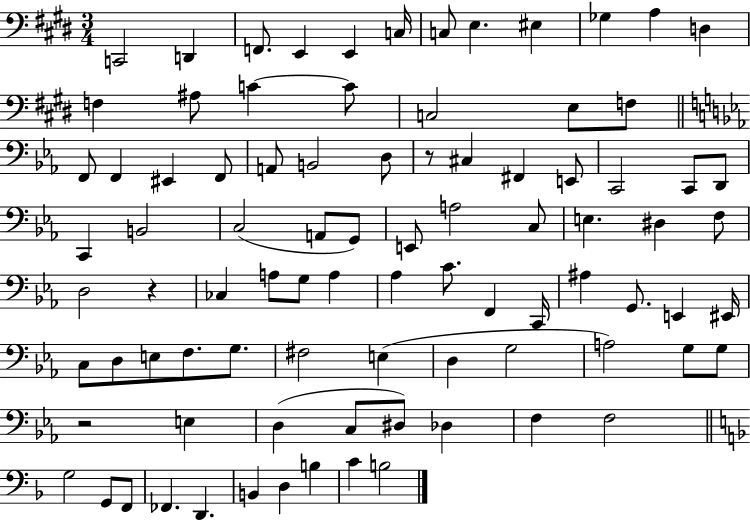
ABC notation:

X:1
T:
M:3/4
L:1/8
K:E clef=bass
=C,,4 =D,,2 | =F,,3/2 E,,2 E,,2 =C,/2 | =C, E,3 ^E,2 | _G,2 A,2 =D,2 |
=F,2 ^A, =C2- =C | =C,4 E, =F, ||
K:Eb clef=bass
F,, F,,2 ^E,,2 F,, | =A,, =B,,4 D, | z ^C,2 ^F,,2 =E,, | C,,4 C,, D,, |
C,,2 =B,,4 | (C,4 =A,, G,,) | =E,, =A,4 C, | =E,3 ^D,2 F, |
D,4 z2 | _C,2 =A, G, =A,2 | A,2 C3/2 F,,2 C,,/2 | ^A,2 G,,3/2 =E,,2 ^E,,/2 |
C, D, =E, F,3/2 G,3/2 | ^F,4 (=E,2 | D,2 G,4 | =A,4) G, G, |
z4 =E,2 | (D,2 C, ^D,) _D,2 | F,2 F,4 ||
K:F clef=bass
G,4 G,, F,, | _F,,3 D,,3 | =B,,2 D,2 =B,2 | C2 =B,4 |]